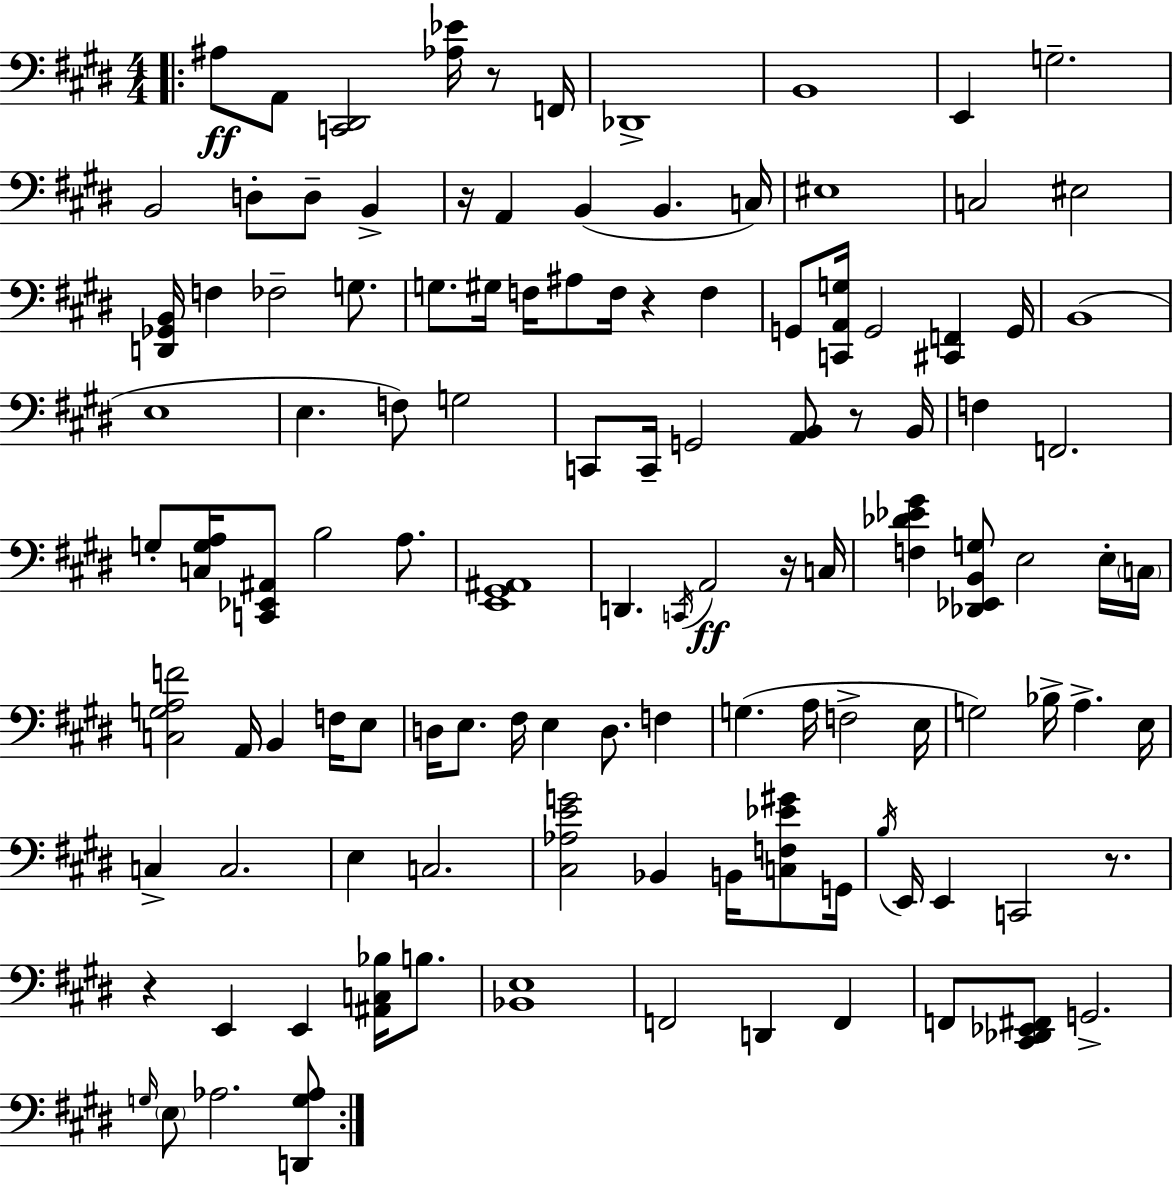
X:1
T:
M:4/4
L:1/8
K:E clef=bass
|: !ff!^A, =A,, [=C,,D,,]4 [_A,_E]/2 z =F,,/2 | !accent!_D,,8 | B,,8 | E,,2 !tenuto!=G,6 |
B,,4 .=D, !tenuto!=D, !accent!B,,2 | z/2 A,,2 (B,,2 B,,3 =C,/2) | ^E,8 | =C,4 ^E,4 |
[=D,,_G,,B,,]/2 =F,2 !tenuto!_F,4 =G,3/2 | =G,3/2 ^G,/2 =F,/2 ^A, =F,/2 z2 =F,2 | =G,, [=C,,A,,=G,]/2 =G,,4 [^C,,=F,,]2 =G,,/2 | (B,,8 |
E,8 | E,3 =F,) =G,4 | =C,, !tenuto!=C,,/2 =G,,4 [A,,B,,] z B,,/2 | =F,2 =F,,6 |
.=G, [=C,=G,A,]/2 [=C,,_E,,^A,,] B,4 =A,3/2 | [E,,G,,^A,,]8 | =D,,3 {/=C,,/2} !ff!A,,4 z/2 =C,/2 | [=F,_D_EG]2 [_D,,_E,,B,,=G,] =E,4 .=E,/2 =C,/2 |
[=C,=G,A,=F]4 A,,/2 B,,2 =F,/2 E, | =D,/2 E,3/2 F,/2 E,2 =D,3/2 =F,2 | (=G,3 A,/2 !accent!=F,4 E,/2 | =G,4) !accent!_B,/2 !accent!A,3 E,/2 |
!accent!=C,2 =C,6 | E,2 =C,6 | [C,_A,E=G]4 _B,,2 =B,,/2 [=C,=F,_E^G] =G,,/2 | {/B,/2} E,,/2 E,,2 =C,,4 z3/2 |
z2 E,,2 E,,2 [^A,,=C,_B,]/2 =B,3/2 | [_B,,E,]8 | =F,,4 =D,,2 =F,,2 | =F,, [C,,_D,,_E,,^F,,] !accent!=G,,6 |
{=G,/2} E, _A,6 [=D,,=G,_A,] :|